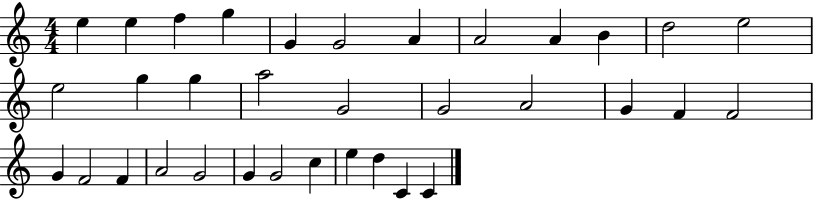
{
  \clef treble
  \numericTimeSignature
  \time 4/4
  \key c \major
  e''4 e''4 f''4 g''4 | g'4 g'2 a'4 | a'2 a'4 b'4 | d''2 e''2 | \break e''2 g''4 g''4 | a''2 g'2 | g'2 a'2 | g'4 f'4 f'2 | \break g'4 f'2 f'4 | a'2 g'2 | g'4 g'2 c''4 | e''4 d''4 c'4 c'4 | \break \bar "|."
}